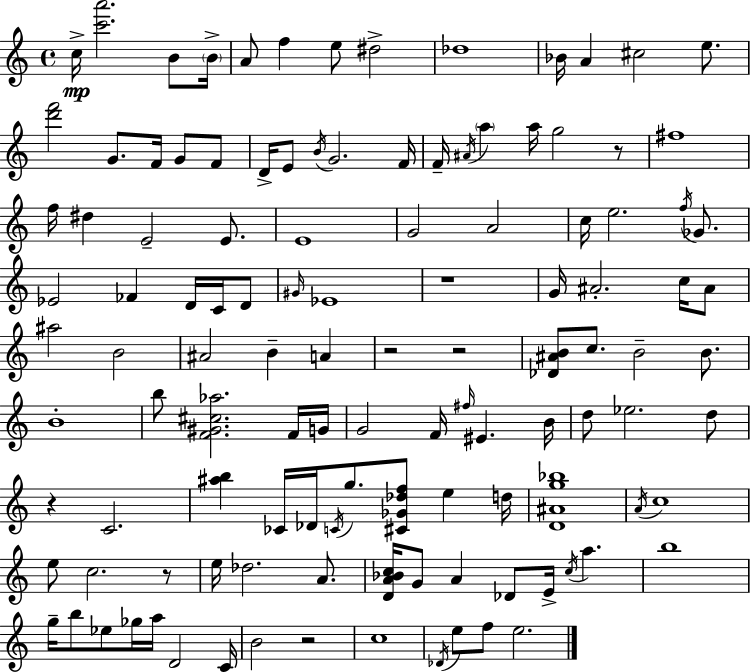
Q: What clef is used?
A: treble